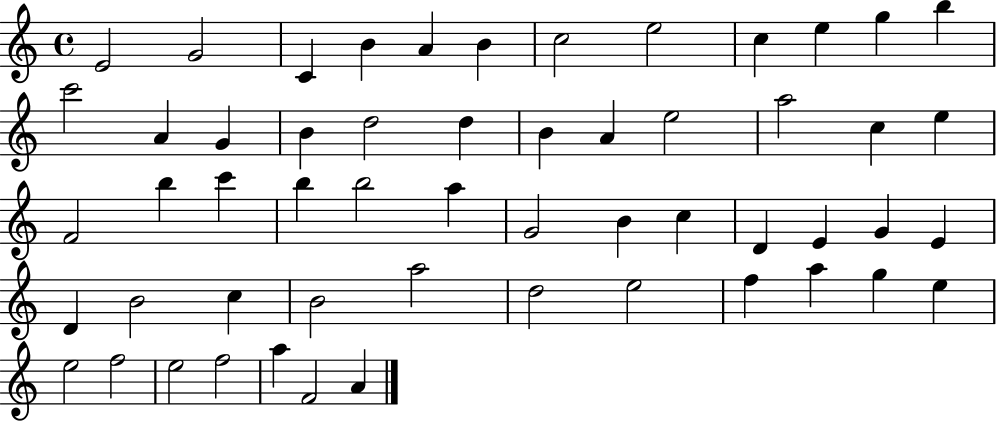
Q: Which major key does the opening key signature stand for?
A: C major